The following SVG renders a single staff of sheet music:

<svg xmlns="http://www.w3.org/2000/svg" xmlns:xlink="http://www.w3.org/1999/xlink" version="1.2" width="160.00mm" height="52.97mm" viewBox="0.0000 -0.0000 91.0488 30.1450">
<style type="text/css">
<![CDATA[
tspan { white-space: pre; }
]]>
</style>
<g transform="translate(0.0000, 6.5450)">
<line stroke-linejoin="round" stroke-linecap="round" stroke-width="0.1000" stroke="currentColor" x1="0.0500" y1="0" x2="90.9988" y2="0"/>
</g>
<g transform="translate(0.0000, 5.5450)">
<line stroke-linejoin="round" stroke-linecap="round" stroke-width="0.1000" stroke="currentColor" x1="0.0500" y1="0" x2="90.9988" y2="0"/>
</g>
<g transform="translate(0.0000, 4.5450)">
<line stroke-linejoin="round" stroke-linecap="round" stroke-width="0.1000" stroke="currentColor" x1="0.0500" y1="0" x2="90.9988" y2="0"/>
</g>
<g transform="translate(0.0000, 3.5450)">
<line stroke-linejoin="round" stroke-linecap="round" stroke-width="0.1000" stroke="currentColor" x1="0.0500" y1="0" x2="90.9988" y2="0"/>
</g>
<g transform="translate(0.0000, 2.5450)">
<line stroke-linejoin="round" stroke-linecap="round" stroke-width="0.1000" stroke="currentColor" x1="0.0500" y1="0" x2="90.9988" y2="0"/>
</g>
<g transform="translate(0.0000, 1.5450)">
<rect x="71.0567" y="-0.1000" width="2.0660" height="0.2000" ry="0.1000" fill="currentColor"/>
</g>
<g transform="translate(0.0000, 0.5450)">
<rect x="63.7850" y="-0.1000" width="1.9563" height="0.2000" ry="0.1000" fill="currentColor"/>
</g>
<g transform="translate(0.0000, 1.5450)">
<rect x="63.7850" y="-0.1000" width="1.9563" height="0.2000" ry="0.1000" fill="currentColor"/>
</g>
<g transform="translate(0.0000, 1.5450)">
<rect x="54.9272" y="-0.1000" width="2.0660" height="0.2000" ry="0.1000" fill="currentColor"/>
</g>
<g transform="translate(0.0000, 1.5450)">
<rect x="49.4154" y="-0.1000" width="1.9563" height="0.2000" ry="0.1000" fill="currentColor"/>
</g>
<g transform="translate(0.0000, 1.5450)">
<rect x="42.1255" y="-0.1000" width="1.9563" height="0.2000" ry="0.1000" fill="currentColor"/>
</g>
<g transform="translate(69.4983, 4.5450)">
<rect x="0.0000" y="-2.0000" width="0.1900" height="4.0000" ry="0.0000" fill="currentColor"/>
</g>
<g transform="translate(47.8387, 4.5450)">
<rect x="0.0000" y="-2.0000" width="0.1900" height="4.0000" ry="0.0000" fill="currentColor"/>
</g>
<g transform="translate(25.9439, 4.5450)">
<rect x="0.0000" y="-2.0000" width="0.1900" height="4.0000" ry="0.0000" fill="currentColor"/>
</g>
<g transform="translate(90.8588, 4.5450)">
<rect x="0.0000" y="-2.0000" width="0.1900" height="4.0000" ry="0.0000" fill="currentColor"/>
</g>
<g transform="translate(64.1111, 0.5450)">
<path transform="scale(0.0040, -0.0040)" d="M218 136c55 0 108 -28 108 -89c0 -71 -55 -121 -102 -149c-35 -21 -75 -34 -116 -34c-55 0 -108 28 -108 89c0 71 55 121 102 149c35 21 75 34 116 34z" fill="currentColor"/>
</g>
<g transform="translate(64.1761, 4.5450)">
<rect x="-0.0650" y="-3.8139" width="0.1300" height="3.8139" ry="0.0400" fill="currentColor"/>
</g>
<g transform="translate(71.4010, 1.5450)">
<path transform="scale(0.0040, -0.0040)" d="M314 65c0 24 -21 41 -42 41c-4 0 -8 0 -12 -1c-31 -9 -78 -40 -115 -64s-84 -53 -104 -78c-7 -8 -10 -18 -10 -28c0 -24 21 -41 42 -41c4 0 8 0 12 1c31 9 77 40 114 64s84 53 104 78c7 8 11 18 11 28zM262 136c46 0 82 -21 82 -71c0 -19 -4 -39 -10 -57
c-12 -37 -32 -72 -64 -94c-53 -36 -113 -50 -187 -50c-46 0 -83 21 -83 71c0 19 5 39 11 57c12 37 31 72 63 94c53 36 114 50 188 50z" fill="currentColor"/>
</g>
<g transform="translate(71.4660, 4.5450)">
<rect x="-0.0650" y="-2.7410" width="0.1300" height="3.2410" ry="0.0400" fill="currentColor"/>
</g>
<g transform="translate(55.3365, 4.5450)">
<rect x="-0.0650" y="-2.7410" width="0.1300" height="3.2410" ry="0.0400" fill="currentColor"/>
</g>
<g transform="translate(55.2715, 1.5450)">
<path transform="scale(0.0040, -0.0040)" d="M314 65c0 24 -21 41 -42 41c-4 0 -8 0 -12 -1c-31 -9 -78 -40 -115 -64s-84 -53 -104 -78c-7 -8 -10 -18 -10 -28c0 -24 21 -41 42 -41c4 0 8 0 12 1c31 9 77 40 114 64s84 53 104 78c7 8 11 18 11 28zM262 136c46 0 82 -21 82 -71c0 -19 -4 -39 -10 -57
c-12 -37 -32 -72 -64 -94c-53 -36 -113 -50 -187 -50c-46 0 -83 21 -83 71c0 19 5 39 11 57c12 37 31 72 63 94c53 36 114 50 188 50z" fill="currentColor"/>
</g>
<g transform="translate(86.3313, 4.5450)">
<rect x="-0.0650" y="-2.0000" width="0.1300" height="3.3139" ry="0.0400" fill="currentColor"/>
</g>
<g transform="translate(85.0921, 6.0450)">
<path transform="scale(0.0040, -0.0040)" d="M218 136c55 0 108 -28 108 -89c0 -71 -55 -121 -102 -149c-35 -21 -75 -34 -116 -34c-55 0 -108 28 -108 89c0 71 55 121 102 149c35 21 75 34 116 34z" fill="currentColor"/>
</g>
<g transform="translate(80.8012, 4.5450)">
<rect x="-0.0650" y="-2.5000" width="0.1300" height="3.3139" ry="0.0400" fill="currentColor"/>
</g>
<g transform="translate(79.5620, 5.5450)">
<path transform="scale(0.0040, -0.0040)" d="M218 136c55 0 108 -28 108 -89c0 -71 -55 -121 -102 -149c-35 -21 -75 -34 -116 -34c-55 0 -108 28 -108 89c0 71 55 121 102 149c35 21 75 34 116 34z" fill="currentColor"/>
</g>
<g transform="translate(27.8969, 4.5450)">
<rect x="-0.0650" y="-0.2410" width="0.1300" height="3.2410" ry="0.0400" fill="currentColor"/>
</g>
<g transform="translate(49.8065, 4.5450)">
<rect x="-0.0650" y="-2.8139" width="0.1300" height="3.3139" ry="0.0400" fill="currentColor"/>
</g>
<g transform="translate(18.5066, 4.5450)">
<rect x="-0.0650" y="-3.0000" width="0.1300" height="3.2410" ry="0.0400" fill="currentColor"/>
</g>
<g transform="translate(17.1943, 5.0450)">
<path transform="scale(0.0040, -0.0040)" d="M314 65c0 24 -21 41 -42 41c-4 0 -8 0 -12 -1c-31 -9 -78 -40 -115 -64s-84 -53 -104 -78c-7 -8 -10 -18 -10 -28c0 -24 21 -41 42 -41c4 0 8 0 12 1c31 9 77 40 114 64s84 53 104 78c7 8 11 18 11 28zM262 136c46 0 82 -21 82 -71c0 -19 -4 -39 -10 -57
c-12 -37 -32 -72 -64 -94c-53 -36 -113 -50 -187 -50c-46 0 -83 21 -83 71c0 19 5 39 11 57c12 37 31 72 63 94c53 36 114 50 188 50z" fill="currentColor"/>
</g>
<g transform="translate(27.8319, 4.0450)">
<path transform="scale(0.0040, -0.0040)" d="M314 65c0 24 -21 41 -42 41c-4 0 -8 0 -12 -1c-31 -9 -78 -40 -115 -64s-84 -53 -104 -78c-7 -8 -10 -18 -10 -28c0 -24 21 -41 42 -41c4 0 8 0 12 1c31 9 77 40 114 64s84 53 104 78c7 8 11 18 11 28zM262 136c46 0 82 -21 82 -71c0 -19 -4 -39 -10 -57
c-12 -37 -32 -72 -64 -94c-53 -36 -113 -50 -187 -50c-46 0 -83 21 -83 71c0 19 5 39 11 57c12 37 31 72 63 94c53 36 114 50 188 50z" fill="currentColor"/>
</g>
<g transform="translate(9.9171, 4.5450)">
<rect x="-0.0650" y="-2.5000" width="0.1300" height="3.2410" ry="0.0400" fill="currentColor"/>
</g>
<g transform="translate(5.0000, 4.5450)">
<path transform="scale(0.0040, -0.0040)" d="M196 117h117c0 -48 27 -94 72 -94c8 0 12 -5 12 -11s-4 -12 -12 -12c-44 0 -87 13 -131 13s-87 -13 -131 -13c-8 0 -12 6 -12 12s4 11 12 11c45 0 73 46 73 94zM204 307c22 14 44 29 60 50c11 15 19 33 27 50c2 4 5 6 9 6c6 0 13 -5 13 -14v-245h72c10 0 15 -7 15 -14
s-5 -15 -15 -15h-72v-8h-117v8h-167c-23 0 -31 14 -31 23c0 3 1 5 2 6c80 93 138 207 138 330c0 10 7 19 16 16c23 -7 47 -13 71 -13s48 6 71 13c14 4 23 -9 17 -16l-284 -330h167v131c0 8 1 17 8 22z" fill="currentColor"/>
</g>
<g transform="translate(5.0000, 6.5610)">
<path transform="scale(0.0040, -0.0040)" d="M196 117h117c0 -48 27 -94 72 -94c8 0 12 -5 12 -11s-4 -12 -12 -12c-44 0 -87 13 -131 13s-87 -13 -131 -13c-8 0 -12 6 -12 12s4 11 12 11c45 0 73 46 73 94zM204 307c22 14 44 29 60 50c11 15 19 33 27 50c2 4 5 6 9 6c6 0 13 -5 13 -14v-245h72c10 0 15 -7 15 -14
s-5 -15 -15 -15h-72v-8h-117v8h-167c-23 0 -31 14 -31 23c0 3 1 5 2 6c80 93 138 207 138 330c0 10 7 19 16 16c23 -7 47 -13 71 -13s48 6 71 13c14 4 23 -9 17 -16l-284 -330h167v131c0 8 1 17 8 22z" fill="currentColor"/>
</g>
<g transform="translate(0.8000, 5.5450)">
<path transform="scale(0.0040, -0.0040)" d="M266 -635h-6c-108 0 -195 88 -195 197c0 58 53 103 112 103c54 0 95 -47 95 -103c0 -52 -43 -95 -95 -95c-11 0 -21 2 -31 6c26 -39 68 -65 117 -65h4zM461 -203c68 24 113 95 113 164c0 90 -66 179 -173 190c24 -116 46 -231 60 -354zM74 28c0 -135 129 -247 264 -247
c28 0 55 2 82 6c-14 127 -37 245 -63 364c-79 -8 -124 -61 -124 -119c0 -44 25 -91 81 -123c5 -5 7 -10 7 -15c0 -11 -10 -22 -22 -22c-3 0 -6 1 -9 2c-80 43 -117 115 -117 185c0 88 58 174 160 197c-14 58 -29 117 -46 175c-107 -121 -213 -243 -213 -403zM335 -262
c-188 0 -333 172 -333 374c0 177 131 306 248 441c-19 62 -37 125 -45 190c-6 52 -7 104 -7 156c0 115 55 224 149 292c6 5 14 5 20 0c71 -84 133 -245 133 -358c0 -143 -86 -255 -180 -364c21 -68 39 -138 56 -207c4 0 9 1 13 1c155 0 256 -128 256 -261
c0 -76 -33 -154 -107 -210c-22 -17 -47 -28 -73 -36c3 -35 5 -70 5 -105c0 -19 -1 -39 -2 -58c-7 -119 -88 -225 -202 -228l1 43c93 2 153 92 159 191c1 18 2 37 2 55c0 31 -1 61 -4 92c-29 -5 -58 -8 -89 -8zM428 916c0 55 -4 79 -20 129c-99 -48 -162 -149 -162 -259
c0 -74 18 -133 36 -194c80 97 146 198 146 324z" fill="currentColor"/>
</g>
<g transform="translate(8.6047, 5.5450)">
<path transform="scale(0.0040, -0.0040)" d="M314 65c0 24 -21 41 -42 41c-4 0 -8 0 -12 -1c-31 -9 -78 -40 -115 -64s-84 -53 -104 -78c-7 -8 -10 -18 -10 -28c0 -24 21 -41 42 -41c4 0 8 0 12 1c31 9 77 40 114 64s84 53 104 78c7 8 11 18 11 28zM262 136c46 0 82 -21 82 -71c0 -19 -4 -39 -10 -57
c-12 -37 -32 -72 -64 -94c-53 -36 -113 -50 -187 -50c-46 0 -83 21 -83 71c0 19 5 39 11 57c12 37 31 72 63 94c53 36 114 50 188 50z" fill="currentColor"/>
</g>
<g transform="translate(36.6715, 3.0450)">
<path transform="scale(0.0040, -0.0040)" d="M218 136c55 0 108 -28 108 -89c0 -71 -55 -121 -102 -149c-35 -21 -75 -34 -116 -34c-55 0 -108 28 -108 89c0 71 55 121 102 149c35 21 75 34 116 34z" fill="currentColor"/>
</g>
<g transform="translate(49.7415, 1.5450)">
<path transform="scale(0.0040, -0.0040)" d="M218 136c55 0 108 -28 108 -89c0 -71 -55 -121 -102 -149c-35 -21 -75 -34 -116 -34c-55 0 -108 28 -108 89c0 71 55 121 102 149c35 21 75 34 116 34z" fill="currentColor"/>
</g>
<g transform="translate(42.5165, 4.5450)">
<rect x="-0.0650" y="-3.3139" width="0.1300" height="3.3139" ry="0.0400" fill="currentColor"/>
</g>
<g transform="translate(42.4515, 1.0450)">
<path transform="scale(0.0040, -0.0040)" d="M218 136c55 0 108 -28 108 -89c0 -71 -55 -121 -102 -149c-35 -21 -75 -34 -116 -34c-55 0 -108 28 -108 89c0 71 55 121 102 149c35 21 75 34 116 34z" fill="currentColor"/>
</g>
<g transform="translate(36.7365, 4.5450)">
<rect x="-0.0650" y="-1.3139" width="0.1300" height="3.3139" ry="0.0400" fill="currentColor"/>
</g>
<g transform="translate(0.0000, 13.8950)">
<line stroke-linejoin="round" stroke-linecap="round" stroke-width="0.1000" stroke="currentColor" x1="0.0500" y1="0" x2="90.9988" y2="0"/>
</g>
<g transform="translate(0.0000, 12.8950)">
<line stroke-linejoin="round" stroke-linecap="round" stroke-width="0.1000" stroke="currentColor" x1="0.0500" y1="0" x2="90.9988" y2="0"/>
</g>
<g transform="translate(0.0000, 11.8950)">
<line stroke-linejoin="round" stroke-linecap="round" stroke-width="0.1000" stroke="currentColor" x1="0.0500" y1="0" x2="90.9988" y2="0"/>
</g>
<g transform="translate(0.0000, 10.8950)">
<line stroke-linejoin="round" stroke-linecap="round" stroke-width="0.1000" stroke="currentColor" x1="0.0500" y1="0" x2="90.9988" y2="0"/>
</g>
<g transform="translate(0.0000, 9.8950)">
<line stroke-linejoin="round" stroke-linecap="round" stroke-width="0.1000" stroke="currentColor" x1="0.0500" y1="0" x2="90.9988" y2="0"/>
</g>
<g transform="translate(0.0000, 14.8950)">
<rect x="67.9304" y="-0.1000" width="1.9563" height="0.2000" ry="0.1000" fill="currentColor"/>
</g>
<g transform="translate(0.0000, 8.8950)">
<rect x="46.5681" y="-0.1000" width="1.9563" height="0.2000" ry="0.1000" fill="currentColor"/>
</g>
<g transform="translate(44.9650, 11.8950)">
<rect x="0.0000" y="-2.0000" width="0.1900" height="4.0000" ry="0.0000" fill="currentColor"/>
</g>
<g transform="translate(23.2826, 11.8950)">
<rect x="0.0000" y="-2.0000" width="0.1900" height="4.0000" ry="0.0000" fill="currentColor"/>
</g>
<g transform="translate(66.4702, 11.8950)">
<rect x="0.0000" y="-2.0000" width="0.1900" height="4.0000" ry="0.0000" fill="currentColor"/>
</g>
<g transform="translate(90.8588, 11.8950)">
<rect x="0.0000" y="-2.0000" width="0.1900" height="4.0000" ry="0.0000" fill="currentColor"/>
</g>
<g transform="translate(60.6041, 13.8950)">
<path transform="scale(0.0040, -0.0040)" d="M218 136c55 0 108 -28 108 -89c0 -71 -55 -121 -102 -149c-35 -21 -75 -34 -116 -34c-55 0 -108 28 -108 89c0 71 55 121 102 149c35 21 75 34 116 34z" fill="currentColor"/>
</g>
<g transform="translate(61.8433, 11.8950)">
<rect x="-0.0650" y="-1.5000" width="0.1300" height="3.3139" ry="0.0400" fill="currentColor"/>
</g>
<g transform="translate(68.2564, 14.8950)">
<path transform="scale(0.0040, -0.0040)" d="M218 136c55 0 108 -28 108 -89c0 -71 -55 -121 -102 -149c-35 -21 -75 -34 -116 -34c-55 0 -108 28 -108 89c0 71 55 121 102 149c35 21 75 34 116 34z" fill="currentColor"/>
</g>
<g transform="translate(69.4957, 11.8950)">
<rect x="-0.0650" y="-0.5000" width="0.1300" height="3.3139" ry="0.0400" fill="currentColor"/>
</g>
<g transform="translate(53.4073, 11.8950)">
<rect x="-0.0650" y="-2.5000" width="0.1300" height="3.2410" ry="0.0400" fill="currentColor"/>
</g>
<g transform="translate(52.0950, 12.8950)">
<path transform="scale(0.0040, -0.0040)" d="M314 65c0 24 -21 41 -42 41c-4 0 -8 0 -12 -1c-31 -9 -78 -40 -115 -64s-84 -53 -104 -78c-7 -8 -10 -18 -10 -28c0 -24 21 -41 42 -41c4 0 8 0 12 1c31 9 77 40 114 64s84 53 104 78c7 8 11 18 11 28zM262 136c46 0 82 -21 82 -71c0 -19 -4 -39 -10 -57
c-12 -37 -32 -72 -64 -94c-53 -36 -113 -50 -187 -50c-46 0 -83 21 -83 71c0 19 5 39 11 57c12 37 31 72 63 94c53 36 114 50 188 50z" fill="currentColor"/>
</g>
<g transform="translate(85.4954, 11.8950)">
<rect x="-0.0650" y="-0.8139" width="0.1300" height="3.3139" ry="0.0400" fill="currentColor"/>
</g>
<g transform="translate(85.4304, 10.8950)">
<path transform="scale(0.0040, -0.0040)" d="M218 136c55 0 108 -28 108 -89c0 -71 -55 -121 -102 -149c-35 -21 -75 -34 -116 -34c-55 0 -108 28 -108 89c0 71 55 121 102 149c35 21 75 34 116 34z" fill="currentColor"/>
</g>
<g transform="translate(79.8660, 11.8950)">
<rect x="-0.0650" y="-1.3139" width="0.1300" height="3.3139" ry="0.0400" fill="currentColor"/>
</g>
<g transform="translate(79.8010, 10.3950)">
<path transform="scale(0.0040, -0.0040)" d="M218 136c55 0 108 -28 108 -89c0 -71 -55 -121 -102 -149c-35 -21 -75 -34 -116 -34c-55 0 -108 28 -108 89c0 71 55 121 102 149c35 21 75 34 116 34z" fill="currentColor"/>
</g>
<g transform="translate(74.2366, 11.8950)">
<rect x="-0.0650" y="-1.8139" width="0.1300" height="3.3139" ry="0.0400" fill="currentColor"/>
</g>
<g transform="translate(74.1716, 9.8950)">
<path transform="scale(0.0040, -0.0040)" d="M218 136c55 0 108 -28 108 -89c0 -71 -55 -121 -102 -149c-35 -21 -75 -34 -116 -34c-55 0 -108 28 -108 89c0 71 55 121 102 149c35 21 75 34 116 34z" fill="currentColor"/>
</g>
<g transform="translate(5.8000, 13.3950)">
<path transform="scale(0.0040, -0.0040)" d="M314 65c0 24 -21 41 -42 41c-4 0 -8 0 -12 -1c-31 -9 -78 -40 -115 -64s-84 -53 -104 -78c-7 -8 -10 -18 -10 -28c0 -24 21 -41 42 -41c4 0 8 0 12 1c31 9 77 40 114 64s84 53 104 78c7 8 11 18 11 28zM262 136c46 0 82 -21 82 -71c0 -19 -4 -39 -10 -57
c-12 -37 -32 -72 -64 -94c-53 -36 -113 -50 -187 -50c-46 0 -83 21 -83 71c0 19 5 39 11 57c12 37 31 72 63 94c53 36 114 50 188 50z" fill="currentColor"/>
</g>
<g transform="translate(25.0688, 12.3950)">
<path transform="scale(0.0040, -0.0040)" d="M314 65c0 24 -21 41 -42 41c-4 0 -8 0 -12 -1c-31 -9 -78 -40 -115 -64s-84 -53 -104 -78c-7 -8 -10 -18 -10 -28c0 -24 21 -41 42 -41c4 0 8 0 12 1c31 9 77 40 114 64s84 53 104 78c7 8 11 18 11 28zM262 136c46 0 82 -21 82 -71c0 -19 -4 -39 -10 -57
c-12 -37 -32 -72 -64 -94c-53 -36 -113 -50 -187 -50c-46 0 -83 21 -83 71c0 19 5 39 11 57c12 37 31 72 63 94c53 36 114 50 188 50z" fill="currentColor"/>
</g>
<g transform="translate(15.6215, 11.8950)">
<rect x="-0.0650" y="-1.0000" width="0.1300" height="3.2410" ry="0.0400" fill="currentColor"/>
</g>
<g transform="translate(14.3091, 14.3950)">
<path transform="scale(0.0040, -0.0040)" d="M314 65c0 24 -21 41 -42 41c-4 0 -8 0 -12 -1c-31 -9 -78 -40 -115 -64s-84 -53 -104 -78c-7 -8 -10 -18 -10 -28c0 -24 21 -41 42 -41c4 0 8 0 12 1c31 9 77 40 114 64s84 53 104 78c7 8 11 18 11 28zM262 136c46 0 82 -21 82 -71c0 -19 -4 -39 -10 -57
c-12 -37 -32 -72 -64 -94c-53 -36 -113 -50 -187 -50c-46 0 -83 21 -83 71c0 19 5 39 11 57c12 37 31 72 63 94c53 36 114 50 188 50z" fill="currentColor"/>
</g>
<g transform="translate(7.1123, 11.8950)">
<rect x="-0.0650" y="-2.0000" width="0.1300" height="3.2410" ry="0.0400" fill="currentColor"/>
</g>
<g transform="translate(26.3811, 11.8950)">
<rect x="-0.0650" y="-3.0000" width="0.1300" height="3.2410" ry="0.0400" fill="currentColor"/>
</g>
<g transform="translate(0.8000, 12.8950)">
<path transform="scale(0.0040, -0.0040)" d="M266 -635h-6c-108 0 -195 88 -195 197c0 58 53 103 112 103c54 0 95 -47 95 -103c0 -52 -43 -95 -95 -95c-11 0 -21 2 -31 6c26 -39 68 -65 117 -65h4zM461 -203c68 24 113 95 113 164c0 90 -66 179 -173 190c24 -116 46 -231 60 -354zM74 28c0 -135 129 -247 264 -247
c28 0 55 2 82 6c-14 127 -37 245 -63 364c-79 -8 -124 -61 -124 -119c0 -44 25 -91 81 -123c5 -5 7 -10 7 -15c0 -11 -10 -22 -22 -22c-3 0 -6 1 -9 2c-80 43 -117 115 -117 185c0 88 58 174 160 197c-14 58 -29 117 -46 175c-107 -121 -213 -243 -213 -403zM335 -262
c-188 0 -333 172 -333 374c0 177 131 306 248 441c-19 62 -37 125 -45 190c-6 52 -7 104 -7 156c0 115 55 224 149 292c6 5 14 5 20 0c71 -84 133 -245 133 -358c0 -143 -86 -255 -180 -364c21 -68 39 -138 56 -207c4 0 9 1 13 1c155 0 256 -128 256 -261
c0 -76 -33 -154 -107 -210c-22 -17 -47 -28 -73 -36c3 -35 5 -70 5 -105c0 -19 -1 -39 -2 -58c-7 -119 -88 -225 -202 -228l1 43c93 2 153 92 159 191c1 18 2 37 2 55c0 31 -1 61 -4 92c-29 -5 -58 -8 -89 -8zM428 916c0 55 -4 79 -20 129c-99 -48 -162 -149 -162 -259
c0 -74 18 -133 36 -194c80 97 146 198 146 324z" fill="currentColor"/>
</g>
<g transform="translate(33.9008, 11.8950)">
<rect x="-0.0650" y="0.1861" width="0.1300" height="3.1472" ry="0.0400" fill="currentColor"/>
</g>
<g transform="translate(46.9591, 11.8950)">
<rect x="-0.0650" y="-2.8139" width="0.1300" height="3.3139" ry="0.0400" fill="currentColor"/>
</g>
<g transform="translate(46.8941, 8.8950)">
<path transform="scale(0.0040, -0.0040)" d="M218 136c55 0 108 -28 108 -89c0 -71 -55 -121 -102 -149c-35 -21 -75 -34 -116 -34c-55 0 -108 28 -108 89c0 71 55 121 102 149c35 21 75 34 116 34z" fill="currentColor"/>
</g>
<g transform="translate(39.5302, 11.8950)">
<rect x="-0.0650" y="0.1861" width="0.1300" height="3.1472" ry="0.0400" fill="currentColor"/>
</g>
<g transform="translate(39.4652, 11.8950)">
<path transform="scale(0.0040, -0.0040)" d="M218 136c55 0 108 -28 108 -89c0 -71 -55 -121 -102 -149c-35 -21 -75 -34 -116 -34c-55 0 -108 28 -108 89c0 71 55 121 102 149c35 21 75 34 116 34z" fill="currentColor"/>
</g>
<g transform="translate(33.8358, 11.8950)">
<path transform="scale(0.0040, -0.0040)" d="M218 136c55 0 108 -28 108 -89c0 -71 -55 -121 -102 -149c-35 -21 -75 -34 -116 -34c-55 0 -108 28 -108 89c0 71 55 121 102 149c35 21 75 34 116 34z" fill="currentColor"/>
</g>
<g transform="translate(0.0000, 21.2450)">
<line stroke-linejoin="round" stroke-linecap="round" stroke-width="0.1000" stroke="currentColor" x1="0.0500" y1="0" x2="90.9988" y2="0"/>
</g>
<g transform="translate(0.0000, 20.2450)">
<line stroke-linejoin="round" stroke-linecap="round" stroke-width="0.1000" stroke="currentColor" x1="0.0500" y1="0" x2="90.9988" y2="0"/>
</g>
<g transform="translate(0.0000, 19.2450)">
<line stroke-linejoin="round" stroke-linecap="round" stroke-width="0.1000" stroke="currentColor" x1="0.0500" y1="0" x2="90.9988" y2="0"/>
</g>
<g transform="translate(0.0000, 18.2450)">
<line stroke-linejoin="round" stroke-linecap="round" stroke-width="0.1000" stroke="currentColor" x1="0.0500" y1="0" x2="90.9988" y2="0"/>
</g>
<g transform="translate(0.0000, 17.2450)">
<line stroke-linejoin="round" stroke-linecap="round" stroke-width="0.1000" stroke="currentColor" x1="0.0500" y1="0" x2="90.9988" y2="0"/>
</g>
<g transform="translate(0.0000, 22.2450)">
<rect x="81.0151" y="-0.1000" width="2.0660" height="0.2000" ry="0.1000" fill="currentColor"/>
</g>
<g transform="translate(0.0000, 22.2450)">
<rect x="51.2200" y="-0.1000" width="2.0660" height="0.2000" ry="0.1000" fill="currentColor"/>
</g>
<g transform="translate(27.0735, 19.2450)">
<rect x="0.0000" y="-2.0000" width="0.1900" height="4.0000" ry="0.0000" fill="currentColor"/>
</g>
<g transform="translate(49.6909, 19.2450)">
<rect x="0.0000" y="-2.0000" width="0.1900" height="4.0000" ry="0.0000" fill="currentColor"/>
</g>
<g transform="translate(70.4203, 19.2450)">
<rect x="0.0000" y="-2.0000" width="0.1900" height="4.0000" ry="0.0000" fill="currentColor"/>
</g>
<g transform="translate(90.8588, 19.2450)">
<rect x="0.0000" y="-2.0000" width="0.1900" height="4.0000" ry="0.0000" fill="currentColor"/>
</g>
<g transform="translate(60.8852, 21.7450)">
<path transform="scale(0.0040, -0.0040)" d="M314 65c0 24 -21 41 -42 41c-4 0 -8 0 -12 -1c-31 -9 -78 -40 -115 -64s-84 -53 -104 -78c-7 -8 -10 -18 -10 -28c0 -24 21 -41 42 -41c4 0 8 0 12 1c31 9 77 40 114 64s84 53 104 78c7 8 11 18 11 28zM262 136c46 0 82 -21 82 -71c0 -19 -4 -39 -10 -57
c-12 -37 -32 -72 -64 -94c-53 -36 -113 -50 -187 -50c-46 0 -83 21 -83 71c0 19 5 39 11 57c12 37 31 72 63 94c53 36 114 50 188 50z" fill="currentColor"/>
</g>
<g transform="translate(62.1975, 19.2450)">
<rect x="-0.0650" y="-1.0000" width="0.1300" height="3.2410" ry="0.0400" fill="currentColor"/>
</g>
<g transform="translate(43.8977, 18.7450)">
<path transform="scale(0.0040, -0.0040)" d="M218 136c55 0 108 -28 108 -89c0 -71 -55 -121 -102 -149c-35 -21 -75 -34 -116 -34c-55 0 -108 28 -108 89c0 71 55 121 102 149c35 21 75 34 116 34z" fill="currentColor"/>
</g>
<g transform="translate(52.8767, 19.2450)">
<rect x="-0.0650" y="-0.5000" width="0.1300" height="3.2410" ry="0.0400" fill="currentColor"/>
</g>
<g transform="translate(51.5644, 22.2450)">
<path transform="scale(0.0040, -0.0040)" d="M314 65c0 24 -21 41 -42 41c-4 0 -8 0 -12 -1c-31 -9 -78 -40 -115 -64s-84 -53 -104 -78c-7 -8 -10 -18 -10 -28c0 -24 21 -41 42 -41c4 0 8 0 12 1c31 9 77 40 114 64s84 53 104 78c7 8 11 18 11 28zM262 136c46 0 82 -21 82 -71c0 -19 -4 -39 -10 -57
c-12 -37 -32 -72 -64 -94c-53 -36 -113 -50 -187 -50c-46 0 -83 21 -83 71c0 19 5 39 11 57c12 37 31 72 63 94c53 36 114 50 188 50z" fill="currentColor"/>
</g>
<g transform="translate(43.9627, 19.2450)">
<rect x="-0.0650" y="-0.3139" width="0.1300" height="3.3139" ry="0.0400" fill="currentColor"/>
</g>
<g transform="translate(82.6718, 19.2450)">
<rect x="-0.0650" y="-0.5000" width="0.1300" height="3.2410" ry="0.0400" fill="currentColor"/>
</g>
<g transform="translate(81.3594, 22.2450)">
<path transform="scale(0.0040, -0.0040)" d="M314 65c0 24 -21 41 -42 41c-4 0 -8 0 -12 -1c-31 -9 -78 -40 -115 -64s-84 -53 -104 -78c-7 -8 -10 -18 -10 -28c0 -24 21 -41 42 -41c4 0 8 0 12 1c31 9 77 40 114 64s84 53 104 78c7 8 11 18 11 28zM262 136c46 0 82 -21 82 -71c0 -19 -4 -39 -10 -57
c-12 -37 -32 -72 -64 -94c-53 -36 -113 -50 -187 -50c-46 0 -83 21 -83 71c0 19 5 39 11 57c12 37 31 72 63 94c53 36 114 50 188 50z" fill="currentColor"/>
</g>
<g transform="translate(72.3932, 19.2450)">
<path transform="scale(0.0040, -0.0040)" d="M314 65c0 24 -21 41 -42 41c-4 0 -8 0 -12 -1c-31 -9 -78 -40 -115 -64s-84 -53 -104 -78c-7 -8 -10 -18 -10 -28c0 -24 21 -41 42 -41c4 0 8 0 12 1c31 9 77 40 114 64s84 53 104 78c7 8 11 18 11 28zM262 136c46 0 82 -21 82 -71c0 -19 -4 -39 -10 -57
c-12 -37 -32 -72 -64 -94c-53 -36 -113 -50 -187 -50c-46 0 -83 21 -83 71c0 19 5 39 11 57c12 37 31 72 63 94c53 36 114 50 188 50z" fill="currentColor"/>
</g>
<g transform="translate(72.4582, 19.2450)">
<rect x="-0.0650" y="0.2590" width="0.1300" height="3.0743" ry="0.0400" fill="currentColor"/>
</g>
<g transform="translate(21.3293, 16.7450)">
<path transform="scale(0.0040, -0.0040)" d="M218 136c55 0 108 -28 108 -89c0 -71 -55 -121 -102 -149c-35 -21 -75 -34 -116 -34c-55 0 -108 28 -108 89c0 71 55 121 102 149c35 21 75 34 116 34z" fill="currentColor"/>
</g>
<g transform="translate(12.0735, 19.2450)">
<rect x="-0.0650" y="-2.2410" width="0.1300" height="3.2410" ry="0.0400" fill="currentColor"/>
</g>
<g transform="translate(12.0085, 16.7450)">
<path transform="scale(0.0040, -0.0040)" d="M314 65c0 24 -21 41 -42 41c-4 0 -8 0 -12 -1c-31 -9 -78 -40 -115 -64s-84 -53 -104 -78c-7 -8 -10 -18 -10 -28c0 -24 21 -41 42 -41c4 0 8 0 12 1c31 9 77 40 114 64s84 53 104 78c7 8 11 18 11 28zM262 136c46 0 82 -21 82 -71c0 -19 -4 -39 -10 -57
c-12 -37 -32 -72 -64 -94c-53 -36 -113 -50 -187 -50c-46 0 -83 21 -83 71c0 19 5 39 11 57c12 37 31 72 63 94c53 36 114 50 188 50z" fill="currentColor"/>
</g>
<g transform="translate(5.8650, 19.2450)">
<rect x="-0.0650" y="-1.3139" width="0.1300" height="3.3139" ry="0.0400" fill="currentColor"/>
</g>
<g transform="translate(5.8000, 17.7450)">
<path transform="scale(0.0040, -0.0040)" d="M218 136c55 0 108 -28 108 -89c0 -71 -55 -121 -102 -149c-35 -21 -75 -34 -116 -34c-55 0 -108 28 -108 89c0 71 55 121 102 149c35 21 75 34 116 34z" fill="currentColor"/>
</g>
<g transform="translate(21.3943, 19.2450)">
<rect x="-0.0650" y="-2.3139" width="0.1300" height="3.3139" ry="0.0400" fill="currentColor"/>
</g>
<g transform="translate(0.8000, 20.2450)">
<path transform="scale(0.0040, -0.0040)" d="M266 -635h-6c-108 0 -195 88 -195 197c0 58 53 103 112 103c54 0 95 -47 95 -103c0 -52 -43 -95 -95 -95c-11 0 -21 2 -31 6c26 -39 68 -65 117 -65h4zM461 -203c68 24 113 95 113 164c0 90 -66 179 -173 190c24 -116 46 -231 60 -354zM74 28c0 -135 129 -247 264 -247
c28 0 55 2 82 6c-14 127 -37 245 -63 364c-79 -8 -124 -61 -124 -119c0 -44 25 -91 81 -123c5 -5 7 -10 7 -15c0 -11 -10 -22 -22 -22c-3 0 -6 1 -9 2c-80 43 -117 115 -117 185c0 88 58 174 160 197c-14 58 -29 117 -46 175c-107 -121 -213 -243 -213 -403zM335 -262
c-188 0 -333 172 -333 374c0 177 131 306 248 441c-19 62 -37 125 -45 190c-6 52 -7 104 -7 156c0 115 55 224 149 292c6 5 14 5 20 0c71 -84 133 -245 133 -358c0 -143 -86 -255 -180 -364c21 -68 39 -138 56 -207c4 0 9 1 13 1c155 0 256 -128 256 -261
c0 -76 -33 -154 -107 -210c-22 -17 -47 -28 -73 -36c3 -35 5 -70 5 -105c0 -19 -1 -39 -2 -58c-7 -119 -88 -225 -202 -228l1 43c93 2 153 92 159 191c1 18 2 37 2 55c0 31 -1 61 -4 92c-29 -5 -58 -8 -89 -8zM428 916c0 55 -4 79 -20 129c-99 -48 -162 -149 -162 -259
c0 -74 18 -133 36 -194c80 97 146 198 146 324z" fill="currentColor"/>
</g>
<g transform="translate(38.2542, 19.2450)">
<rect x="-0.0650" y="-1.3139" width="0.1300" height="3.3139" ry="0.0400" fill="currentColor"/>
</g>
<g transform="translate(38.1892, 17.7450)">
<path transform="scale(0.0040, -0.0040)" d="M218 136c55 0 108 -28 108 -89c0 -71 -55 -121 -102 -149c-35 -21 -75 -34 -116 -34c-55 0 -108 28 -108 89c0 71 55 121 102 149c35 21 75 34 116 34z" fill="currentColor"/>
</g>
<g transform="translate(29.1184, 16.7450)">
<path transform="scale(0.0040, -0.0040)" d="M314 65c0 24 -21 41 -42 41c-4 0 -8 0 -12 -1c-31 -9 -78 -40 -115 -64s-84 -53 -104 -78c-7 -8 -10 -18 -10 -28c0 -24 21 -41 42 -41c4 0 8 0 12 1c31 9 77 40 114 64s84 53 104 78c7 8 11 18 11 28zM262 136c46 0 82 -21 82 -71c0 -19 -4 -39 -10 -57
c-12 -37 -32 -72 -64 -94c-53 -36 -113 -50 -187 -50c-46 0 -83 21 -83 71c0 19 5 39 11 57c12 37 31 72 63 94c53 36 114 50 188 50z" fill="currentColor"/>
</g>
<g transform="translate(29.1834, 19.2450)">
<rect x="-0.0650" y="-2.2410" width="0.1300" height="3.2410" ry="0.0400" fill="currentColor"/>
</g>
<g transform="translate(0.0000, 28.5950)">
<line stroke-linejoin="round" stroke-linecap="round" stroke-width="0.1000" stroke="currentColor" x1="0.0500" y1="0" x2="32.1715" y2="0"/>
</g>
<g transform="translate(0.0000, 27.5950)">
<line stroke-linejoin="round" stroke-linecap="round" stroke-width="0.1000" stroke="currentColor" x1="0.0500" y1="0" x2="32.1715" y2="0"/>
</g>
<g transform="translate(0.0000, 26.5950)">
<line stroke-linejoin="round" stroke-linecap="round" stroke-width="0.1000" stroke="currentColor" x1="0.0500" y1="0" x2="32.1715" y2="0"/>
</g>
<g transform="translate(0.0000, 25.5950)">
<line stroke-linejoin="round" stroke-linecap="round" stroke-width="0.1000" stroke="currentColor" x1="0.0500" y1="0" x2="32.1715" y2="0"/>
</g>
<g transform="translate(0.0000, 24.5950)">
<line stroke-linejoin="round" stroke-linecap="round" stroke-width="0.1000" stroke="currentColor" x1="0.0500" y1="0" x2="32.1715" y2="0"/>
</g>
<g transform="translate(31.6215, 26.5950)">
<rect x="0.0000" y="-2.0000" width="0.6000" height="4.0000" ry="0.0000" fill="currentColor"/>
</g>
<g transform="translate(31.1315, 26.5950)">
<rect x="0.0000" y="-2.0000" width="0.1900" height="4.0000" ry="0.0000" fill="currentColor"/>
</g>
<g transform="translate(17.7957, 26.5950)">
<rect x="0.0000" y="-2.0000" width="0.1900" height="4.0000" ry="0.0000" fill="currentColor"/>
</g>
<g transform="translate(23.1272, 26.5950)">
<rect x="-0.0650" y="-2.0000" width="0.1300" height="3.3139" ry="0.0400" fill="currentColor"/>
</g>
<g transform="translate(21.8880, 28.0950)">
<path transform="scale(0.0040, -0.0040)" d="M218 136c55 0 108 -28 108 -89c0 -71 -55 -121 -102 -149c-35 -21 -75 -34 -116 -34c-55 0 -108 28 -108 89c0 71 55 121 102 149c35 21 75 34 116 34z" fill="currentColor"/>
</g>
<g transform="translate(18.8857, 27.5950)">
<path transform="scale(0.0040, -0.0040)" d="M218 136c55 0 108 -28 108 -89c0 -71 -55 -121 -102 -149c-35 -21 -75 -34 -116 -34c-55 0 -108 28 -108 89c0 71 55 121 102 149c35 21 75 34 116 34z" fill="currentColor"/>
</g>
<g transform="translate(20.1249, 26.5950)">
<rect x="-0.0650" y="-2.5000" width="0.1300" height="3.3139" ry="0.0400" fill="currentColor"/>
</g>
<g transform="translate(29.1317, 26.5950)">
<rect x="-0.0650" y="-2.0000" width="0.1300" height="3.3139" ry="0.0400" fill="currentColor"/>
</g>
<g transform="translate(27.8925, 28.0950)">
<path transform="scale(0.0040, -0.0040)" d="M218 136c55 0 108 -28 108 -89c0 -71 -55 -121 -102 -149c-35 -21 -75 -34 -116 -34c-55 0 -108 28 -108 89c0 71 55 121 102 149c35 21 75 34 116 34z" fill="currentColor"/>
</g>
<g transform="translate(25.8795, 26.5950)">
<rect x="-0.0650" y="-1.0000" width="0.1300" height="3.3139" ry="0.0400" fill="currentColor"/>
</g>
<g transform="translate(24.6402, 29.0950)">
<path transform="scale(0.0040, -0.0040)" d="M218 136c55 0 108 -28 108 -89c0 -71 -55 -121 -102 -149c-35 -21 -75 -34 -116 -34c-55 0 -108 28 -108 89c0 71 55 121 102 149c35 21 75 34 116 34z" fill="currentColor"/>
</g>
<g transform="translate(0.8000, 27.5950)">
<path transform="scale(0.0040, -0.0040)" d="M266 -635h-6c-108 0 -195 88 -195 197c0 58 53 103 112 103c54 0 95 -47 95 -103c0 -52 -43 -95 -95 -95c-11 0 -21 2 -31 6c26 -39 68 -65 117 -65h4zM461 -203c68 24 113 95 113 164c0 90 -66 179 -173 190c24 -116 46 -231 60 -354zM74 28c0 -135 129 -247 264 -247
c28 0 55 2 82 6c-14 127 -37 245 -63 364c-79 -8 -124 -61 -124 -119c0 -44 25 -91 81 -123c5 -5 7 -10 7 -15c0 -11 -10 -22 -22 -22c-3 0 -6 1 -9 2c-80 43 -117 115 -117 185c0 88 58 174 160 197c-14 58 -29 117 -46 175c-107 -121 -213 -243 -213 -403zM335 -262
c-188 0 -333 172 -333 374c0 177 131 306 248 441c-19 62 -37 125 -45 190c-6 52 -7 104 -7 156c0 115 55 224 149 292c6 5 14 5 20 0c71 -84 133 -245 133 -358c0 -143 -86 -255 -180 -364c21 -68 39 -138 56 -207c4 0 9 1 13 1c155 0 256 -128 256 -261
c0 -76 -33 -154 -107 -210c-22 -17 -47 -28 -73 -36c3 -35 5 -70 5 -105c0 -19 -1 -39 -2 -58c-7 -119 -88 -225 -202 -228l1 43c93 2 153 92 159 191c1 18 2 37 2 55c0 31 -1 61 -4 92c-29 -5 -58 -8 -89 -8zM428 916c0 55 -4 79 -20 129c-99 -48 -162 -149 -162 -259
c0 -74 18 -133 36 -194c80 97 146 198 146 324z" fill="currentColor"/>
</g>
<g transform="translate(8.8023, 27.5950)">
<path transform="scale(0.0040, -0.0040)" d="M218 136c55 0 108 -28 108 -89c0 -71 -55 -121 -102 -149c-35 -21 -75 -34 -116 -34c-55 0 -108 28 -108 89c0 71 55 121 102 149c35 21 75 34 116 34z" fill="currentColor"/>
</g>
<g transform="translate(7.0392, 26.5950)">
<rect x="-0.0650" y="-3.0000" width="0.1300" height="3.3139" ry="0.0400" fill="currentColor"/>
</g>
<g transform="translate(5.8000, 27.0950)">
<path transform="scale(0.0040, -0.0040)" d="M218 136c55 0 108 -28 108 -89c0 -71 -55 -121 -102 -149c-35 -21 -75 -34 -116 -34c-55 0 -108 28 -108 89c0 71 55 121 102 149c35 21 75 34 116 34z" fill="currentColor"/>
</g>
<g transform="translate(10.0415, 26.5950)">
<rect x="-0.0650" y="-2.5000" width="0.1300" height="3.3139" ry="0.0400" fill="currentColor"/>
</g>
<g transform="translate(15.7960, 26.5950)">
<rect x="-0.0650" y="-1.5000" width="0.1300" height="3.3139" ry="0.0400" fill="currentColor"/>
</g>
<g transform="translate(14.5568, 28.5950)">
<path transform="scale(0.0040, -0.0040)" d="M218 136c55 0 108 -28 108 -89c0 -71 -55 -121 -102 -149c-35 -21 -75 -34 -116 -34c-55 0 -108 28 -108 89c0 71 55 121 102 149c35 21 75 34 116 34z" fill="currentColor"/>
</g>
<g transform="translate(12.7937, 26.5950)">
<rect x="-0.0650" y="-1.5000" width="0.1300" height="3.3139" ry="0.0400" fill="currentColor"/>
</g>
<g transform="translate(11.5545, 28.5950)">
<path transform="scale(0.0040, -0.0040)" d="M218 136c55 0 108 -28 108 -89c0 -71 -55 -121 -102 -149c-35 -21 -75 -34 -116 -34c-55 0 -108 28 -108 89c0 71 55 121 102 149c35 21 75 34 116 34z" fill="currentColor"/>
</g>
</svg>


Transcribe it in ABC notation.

X:1
T:
M:4/4
L:1/8
K:C
G4 A4 | c4 e2 b2 | a2 a4 c'2 | a4 G2 F2 |
F4 D4 | A4 B2 B2 | a2 G4 E2 | C2 f2 e2 d2 |
e2 g4 g2 | g4 e2 c2 | C4 D4 | B4 C4 |
A2 G2 E2 E2 | G2 F2 D2 F2 |]